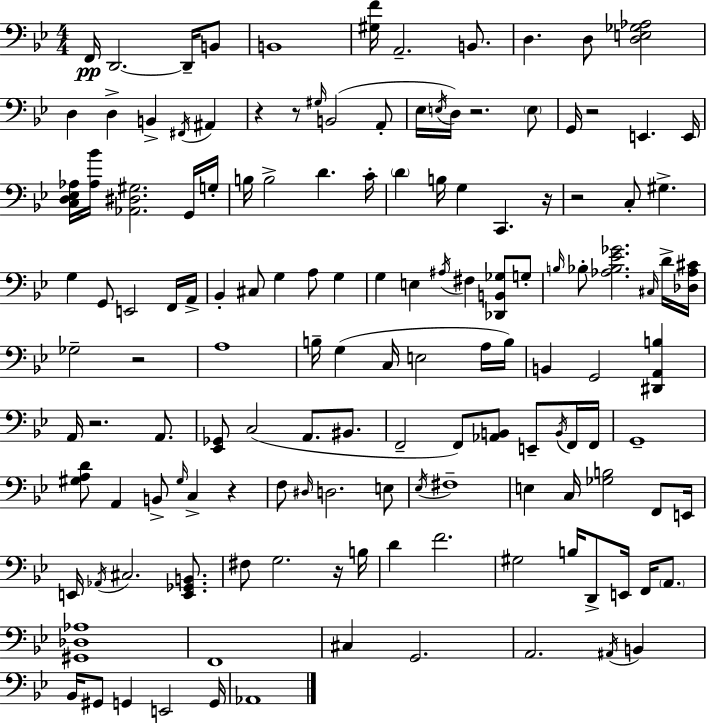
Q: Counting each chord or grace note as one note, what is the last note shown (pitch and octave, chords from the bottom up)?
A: Ab2